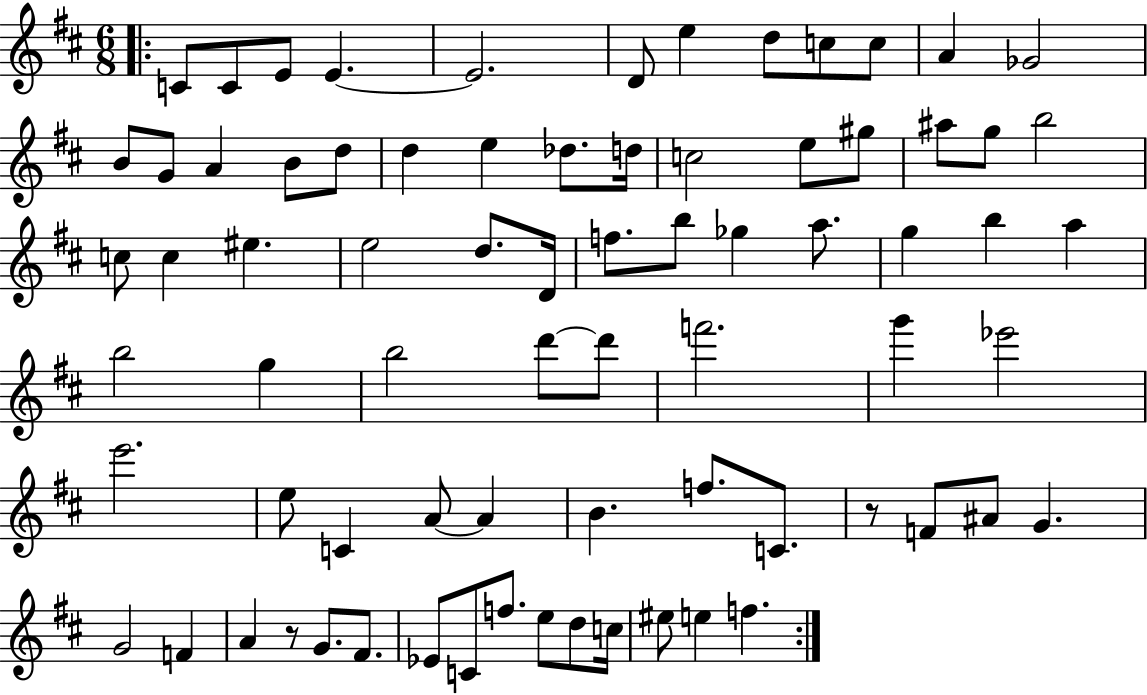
C4/e C4/e E4/e E4/q. E4/h. D4/e E5/q D5/e C5/e C5/e A4/q Gb4/h B4/e G4/e A4/q B4/e D5/e D5/q E5/q Db5/e. D5/s C5/h E5/e G#5/e A#5/e G5/e B5/h C5/e C5/q E#5/q. E5/h D5/e. D4/s F5/e. B5/e Gb5/q A5/e. G5/q B5/q A5/q B5/h G5/q B5/h D6/e D6/e F6/h. G6/q Eb6/h E6/h. E5/e C4/q A4/e A4/q B4/q. F5/e. C4/e. R/e F4/e A#4/e G4/q. G4/h F4/q A4/q R/e G4/e. F#4/e. Eb4/e C4/e F5/e. E5/e D5/e C5/s E#5/e E5/q F5/q.